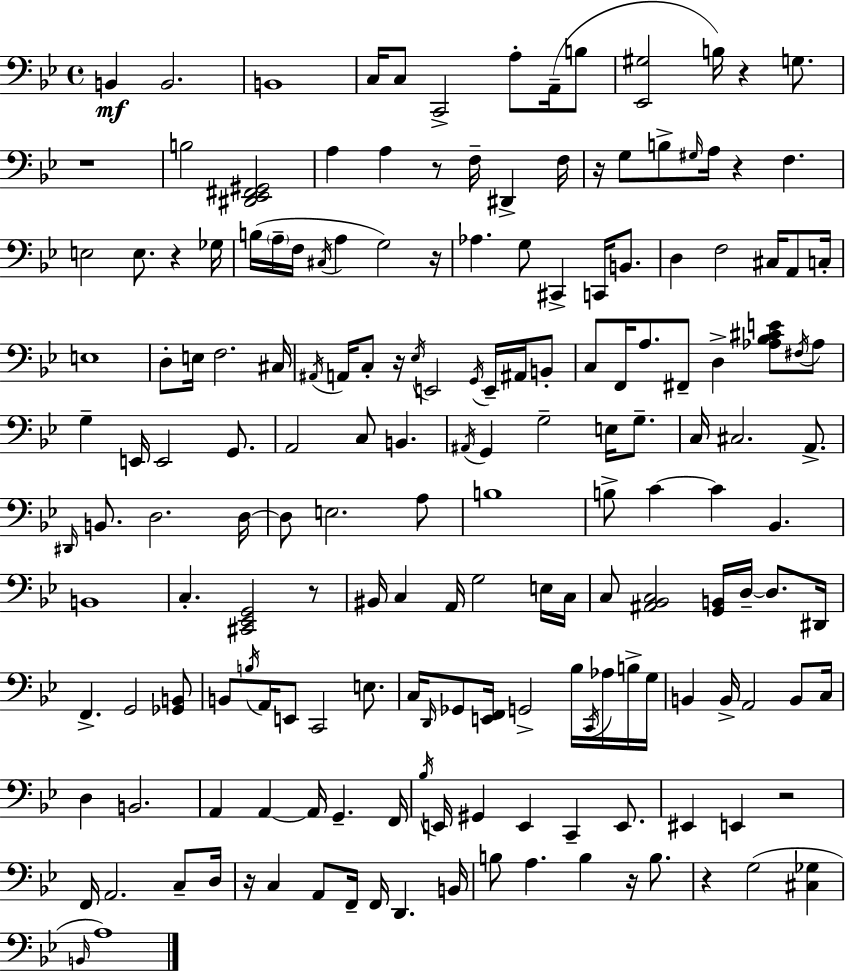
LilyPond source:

{
  \clef bass
  \time 4/4
  \defaultTimeSignature
  \key g \minor
  b,4\mf b,2. | b,1 | c16 c8 c,2-> a8-. a,16--( b8 | <ees, gis>2 b16) r4 g8. | \break r1 | b2 <dis, ees, fis, gis,>2 | a4 a4 r8 f16-- dis,4-> f16 | r16 g8 b8-> \grace { gis16 } a16 r4 f4. | \break e2 e8. r4 ges16 | b16( \parenthesize a16-- f16 \acciaccatura { cis16 } a4 g2) r16 | aes4. g8 cis,4-> c,16 b,8. | d4 f2 cis16 a,8 c16-. | \break e1 | d8-. e16 f2. cis16 | \acciaccatura { ais,16 } a,16 c8-. r16 \acciaccatura { ees16 } e,2 \acciaccatura { g,16 } e,16-- ais,16 b,8-. | c8 f,16 a8. fis,8-- d4-> <aes bes cis' e'>8 \acciaccatura { fis16 } aes8 | \break g4-- e,16 e,2 g,8. | a,2 c8 b,4. | \acciaccatura { ais,16 } g,4 g2-- e16 g8.-- | c16 cis2. a,8.-> | \break \grace { dis,16 } b,8. d2. d16~ | d8 e2. a8 | b1 | b8-> c'4~ c'4 bes,4. | \break b,1 | c4.-. <cis, ees, g,>2 r8 | bis,16 c4 a,16 g2 e16 c16 | c8 <ais, bes, c>2 <g, b,>16 d16--~ d8. dis,16 | \break f,4.-> g,2 <ges, b,>8 | b,8 \acciaccatura { b16 } a,16 e,8 c,2 e8. | c16 \grace { d,16 } ges,8 <e, f,>16 g,2-> bes16 \acciaccatura { c,16 } aes16 b16-> g16 | b,4 b,16-> a,2 b,8 c16 | \break d4 b,2. | a,4 a,4~ a,16 g,4.-- f,16 | \acciaccatura { bes16 } e,16 gis,4 e,4 c,4-- e,8. | eis,4 e,4 r2 | \break f,16 a,2. c8-- d16 | r16 c4 a,8 f,16-- f,16 d,4. b,16 | b8 a4. b4 r16 b8. | r4 g2( <cis ges>4 | \break \grace { b,16 } a1) | \bar "|."
}